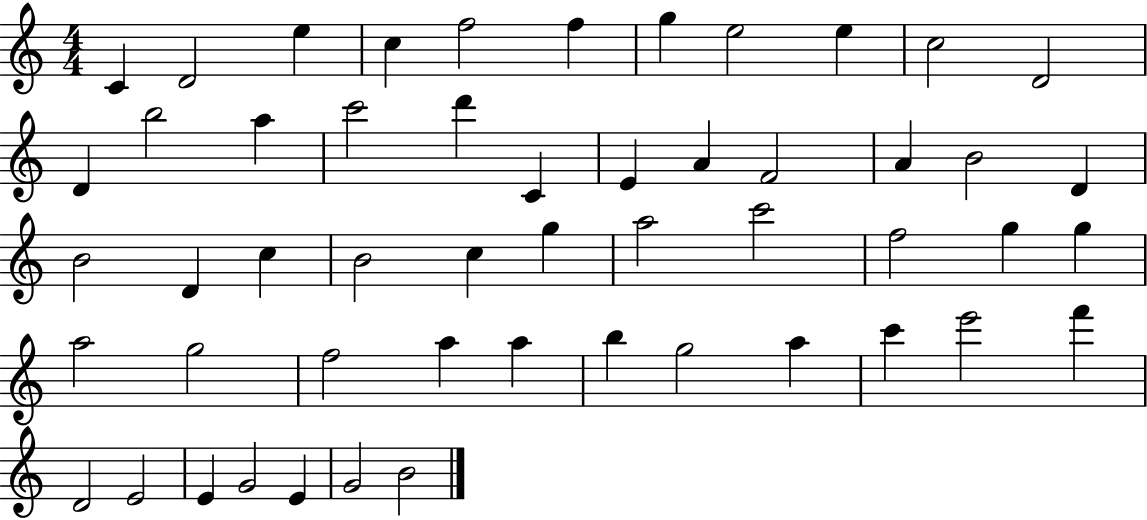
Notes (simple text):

C4/q D4/h E5/q C5/q F5/h F5/q G5/q E5/h E5/q C5/h D4/h D4/q B5/h A5/q C6/h D6/q C4/q E4/q A4/q F4/h A4/q B4/h D4/q B4/h D4/q C5/q B4/h C5/q G5/q A5/h C6/h F5/h G5/q G5/q A5/h G5/h F5/h A5/q A5/q B5/q G5/h A5/q C6/q E6/h F6/q D4/h E4/h E4/q G4/h E4/q G4/h B4/h